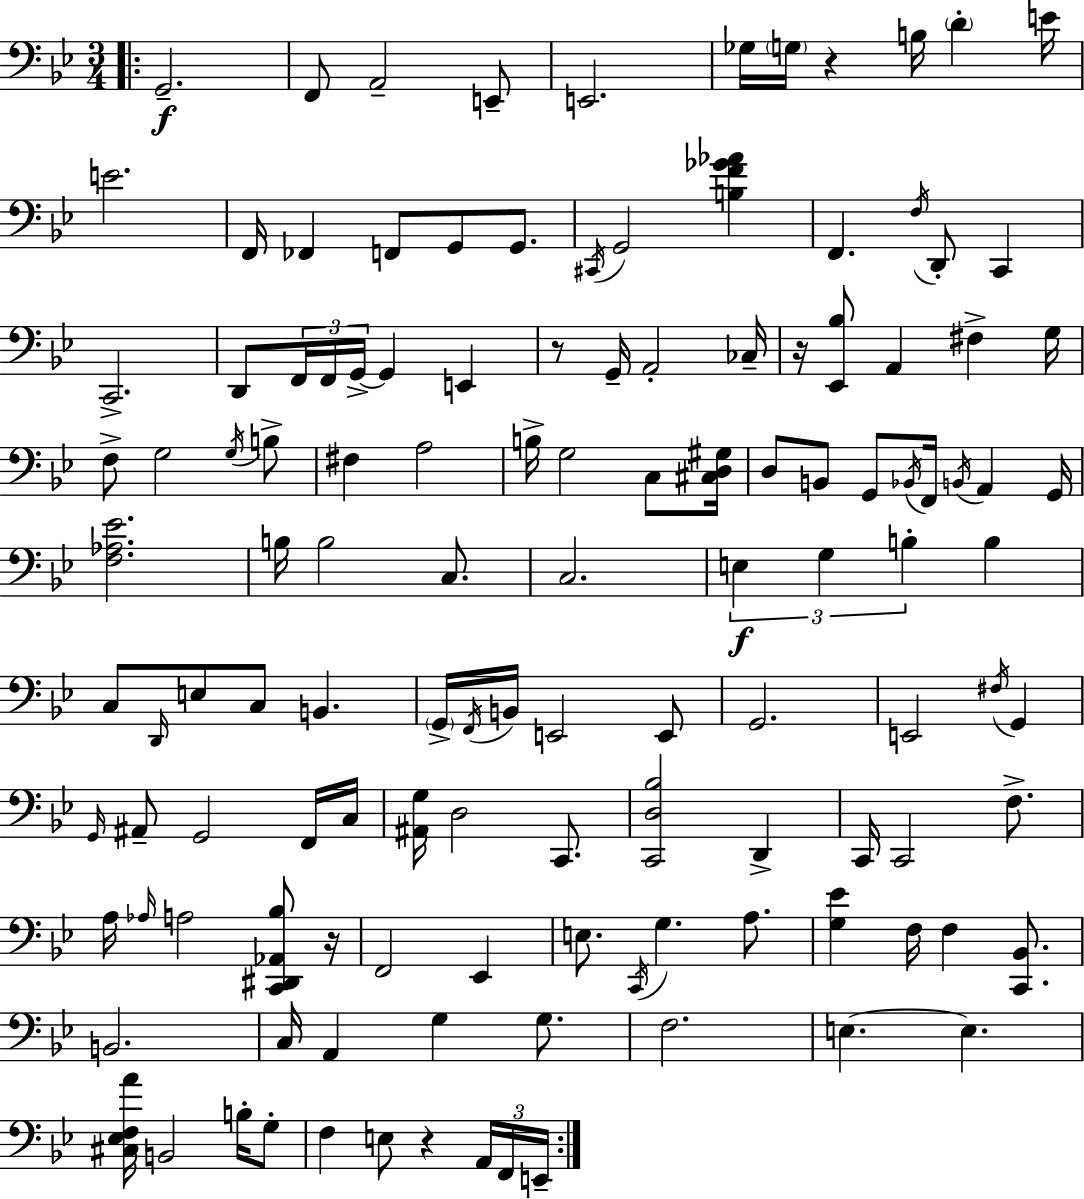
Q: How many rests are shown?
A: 5